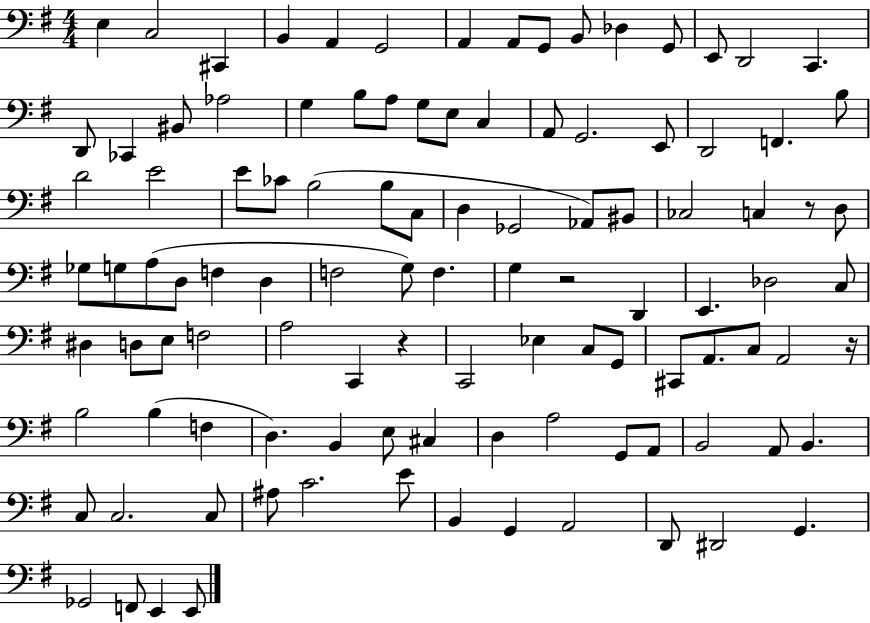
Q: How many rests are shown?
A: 4